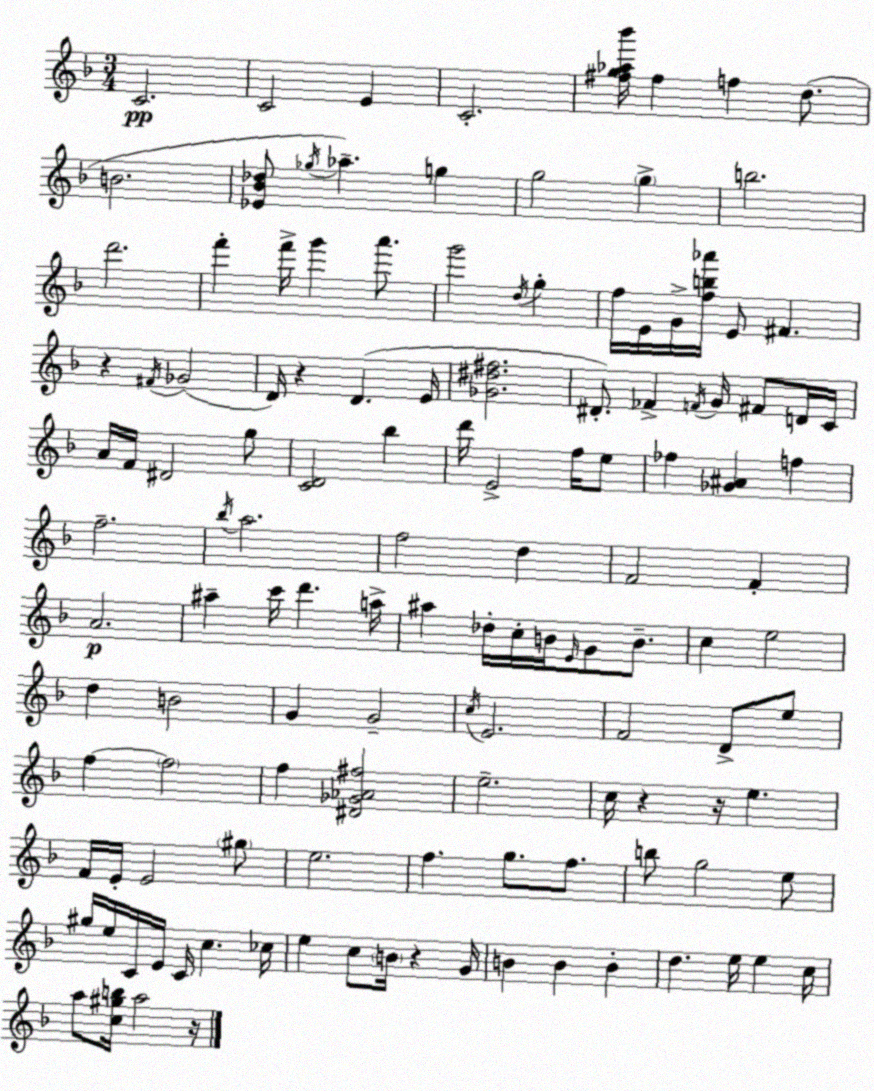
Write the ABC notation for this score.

X:1
T:
M:3/4
L:1/8
K:Dm
!pp!C6 | C4 E2 | .C6 | [^fg_ab']/2 ^f2 =f2 (d3/2 |
=B6 | [_EB_d] {/_g/2} !tenuto!_a3) =g2 | g4 !accent!g2 | =b6 |
d'6 | .f'2 !accent!f'/2 g'2 a'3/2 | g'4 {/d/2} .g2 | f/2 E/2 !accent!G/2 [f=b_a']/2 E ^F3 |
z2 {/^F/2} (_G4 | D/2) z2 (D3 E/2 | [_G^d^f]6 | .^D3/2) !accent!_F2 {/=F/2} G/2 ^F =D/2 C/2 |
A/2 F/2 ^D4 g | [CD]4 b2 | d'/2 !accent!E4 f/2 e | _f2 [_G^A]2 =f2 |
!tenuto!f6 | {/b/2} a6 | f4 d2 | F4 .F2 |
!p!A6 | !tenuto!^a2 c'/2 d'3 !accent!=a/2 | ^a2 ._d/2 .c/2 =B/2 {E/2} G !tenuto!=B3/2 | c2 e4 |
d2 =B4 | G2 !tenuto!G4 | {/c/2} E6 | F4 !accent!D e |
f2- f4 | f2 [^D_G_A^f]4 | !tenuto!e6 | c/2 z2 z/2 e3 |
F/2 .E/2 E4 ^g | e6 | f3 g3/2 f3/2 | =b g4 e |
^g/2 e/2 C/2 E/2 C/2 c3 _c/2 | e2 c =B/2 z2 G/2 | =B2 =B2 .=B2 | d3 e/2 e2 c/2 |
a [c^g=b]/2 a4 z/2 |]